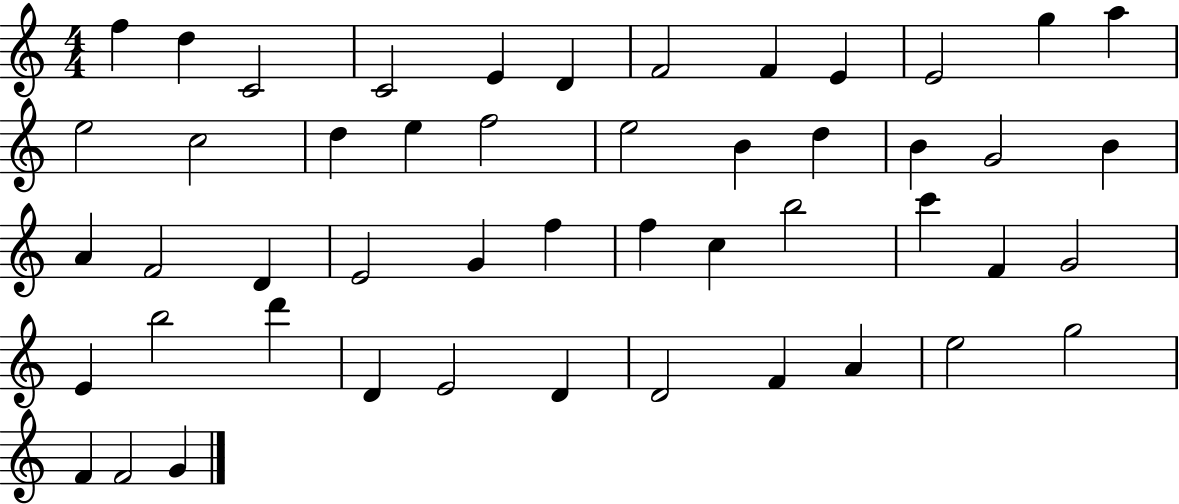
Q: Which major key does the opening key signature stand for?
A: C major